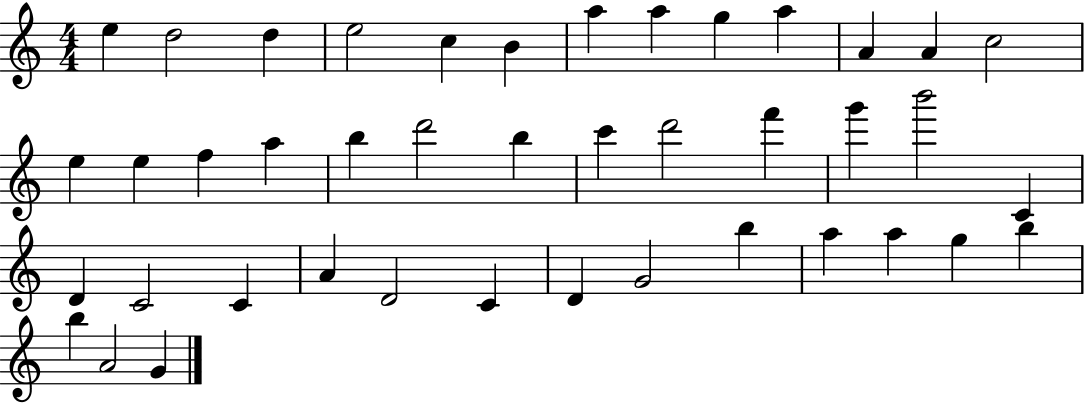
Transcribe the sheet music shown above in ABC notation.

X:1
T:
M:4/4
L:1/8
K:C
e2 d4 d2 | e4 c2 B2 | a2 a2 g2 a2 | A2 A2 c4 |
e2 e2 f2 a2 | b2 d'4 b2 | c'2 d'4 f'2 | g'2 b'4 C2 |
D2 C4 C2 | A2 D4 C2 | D2 G4 b2 | a2 a2 g2 b2 |
b2 A4 G2 |]